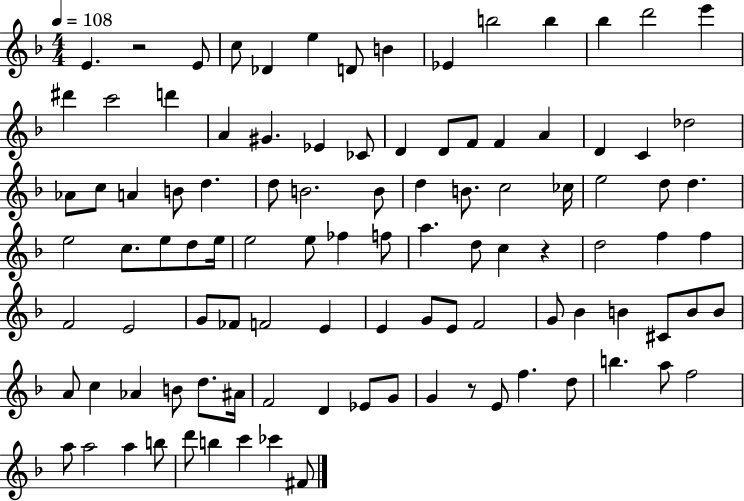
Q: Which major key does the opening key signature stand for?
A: F major